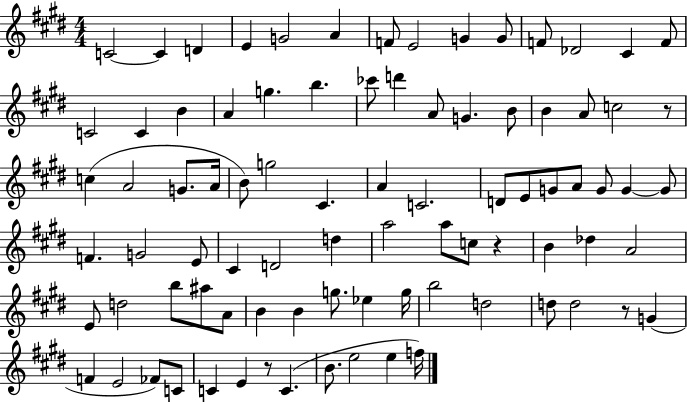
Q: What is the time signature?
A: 4/4